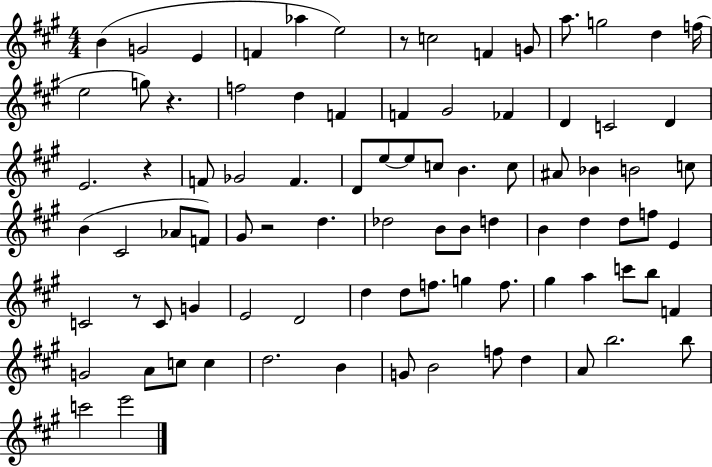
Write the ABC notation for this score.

X:1
T:
M:4/4
L:1/8
K:A
(B2 =G4 E2 | =F2 _a2 e4) | z =c4 =F2 =G | a3/2 =g4 d2 (=f/2 |
e4 =g) z3 | =f4 d2 =F2 | =F2 G4 _F2 | D2 =C4 D2 |
E6 z2 | =F _G4 =F3 | D e- e =c B3 =c | ^A _B2 =B4 =c |
(B2 C4 _A =F) | G z4 d3 | _d4 B B =d2 | B2 d2 d =f E2 |
=C4 z =C =G2 | E4 D4 | d2 d =f3/2 =g2 =f3/2 | g2 a2 =c' b =F2 |
=G4 A =c =c2 | d6 B2 | =G B4 =f d2 | A b6 b |
=c'4 e'4 |]